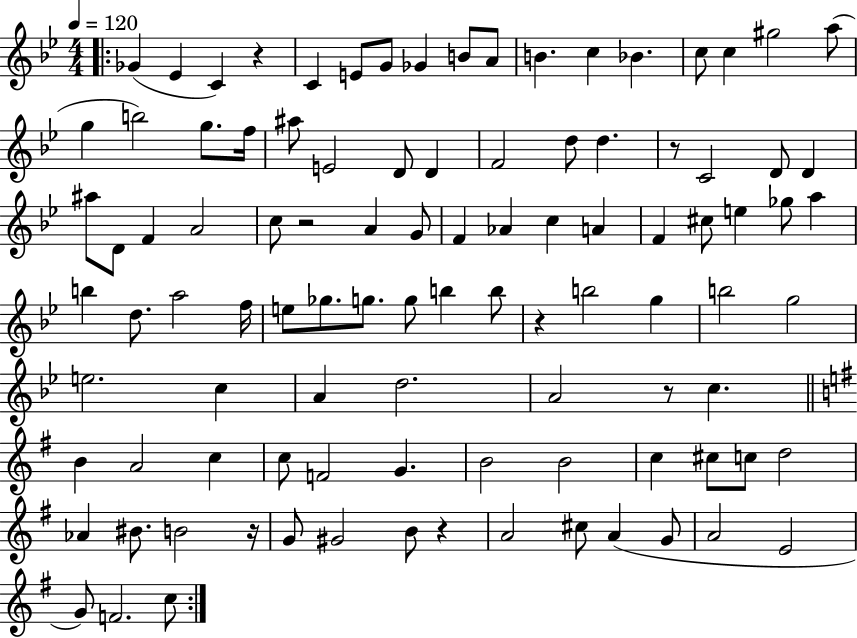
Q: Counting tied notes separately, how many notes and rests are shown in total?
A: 100